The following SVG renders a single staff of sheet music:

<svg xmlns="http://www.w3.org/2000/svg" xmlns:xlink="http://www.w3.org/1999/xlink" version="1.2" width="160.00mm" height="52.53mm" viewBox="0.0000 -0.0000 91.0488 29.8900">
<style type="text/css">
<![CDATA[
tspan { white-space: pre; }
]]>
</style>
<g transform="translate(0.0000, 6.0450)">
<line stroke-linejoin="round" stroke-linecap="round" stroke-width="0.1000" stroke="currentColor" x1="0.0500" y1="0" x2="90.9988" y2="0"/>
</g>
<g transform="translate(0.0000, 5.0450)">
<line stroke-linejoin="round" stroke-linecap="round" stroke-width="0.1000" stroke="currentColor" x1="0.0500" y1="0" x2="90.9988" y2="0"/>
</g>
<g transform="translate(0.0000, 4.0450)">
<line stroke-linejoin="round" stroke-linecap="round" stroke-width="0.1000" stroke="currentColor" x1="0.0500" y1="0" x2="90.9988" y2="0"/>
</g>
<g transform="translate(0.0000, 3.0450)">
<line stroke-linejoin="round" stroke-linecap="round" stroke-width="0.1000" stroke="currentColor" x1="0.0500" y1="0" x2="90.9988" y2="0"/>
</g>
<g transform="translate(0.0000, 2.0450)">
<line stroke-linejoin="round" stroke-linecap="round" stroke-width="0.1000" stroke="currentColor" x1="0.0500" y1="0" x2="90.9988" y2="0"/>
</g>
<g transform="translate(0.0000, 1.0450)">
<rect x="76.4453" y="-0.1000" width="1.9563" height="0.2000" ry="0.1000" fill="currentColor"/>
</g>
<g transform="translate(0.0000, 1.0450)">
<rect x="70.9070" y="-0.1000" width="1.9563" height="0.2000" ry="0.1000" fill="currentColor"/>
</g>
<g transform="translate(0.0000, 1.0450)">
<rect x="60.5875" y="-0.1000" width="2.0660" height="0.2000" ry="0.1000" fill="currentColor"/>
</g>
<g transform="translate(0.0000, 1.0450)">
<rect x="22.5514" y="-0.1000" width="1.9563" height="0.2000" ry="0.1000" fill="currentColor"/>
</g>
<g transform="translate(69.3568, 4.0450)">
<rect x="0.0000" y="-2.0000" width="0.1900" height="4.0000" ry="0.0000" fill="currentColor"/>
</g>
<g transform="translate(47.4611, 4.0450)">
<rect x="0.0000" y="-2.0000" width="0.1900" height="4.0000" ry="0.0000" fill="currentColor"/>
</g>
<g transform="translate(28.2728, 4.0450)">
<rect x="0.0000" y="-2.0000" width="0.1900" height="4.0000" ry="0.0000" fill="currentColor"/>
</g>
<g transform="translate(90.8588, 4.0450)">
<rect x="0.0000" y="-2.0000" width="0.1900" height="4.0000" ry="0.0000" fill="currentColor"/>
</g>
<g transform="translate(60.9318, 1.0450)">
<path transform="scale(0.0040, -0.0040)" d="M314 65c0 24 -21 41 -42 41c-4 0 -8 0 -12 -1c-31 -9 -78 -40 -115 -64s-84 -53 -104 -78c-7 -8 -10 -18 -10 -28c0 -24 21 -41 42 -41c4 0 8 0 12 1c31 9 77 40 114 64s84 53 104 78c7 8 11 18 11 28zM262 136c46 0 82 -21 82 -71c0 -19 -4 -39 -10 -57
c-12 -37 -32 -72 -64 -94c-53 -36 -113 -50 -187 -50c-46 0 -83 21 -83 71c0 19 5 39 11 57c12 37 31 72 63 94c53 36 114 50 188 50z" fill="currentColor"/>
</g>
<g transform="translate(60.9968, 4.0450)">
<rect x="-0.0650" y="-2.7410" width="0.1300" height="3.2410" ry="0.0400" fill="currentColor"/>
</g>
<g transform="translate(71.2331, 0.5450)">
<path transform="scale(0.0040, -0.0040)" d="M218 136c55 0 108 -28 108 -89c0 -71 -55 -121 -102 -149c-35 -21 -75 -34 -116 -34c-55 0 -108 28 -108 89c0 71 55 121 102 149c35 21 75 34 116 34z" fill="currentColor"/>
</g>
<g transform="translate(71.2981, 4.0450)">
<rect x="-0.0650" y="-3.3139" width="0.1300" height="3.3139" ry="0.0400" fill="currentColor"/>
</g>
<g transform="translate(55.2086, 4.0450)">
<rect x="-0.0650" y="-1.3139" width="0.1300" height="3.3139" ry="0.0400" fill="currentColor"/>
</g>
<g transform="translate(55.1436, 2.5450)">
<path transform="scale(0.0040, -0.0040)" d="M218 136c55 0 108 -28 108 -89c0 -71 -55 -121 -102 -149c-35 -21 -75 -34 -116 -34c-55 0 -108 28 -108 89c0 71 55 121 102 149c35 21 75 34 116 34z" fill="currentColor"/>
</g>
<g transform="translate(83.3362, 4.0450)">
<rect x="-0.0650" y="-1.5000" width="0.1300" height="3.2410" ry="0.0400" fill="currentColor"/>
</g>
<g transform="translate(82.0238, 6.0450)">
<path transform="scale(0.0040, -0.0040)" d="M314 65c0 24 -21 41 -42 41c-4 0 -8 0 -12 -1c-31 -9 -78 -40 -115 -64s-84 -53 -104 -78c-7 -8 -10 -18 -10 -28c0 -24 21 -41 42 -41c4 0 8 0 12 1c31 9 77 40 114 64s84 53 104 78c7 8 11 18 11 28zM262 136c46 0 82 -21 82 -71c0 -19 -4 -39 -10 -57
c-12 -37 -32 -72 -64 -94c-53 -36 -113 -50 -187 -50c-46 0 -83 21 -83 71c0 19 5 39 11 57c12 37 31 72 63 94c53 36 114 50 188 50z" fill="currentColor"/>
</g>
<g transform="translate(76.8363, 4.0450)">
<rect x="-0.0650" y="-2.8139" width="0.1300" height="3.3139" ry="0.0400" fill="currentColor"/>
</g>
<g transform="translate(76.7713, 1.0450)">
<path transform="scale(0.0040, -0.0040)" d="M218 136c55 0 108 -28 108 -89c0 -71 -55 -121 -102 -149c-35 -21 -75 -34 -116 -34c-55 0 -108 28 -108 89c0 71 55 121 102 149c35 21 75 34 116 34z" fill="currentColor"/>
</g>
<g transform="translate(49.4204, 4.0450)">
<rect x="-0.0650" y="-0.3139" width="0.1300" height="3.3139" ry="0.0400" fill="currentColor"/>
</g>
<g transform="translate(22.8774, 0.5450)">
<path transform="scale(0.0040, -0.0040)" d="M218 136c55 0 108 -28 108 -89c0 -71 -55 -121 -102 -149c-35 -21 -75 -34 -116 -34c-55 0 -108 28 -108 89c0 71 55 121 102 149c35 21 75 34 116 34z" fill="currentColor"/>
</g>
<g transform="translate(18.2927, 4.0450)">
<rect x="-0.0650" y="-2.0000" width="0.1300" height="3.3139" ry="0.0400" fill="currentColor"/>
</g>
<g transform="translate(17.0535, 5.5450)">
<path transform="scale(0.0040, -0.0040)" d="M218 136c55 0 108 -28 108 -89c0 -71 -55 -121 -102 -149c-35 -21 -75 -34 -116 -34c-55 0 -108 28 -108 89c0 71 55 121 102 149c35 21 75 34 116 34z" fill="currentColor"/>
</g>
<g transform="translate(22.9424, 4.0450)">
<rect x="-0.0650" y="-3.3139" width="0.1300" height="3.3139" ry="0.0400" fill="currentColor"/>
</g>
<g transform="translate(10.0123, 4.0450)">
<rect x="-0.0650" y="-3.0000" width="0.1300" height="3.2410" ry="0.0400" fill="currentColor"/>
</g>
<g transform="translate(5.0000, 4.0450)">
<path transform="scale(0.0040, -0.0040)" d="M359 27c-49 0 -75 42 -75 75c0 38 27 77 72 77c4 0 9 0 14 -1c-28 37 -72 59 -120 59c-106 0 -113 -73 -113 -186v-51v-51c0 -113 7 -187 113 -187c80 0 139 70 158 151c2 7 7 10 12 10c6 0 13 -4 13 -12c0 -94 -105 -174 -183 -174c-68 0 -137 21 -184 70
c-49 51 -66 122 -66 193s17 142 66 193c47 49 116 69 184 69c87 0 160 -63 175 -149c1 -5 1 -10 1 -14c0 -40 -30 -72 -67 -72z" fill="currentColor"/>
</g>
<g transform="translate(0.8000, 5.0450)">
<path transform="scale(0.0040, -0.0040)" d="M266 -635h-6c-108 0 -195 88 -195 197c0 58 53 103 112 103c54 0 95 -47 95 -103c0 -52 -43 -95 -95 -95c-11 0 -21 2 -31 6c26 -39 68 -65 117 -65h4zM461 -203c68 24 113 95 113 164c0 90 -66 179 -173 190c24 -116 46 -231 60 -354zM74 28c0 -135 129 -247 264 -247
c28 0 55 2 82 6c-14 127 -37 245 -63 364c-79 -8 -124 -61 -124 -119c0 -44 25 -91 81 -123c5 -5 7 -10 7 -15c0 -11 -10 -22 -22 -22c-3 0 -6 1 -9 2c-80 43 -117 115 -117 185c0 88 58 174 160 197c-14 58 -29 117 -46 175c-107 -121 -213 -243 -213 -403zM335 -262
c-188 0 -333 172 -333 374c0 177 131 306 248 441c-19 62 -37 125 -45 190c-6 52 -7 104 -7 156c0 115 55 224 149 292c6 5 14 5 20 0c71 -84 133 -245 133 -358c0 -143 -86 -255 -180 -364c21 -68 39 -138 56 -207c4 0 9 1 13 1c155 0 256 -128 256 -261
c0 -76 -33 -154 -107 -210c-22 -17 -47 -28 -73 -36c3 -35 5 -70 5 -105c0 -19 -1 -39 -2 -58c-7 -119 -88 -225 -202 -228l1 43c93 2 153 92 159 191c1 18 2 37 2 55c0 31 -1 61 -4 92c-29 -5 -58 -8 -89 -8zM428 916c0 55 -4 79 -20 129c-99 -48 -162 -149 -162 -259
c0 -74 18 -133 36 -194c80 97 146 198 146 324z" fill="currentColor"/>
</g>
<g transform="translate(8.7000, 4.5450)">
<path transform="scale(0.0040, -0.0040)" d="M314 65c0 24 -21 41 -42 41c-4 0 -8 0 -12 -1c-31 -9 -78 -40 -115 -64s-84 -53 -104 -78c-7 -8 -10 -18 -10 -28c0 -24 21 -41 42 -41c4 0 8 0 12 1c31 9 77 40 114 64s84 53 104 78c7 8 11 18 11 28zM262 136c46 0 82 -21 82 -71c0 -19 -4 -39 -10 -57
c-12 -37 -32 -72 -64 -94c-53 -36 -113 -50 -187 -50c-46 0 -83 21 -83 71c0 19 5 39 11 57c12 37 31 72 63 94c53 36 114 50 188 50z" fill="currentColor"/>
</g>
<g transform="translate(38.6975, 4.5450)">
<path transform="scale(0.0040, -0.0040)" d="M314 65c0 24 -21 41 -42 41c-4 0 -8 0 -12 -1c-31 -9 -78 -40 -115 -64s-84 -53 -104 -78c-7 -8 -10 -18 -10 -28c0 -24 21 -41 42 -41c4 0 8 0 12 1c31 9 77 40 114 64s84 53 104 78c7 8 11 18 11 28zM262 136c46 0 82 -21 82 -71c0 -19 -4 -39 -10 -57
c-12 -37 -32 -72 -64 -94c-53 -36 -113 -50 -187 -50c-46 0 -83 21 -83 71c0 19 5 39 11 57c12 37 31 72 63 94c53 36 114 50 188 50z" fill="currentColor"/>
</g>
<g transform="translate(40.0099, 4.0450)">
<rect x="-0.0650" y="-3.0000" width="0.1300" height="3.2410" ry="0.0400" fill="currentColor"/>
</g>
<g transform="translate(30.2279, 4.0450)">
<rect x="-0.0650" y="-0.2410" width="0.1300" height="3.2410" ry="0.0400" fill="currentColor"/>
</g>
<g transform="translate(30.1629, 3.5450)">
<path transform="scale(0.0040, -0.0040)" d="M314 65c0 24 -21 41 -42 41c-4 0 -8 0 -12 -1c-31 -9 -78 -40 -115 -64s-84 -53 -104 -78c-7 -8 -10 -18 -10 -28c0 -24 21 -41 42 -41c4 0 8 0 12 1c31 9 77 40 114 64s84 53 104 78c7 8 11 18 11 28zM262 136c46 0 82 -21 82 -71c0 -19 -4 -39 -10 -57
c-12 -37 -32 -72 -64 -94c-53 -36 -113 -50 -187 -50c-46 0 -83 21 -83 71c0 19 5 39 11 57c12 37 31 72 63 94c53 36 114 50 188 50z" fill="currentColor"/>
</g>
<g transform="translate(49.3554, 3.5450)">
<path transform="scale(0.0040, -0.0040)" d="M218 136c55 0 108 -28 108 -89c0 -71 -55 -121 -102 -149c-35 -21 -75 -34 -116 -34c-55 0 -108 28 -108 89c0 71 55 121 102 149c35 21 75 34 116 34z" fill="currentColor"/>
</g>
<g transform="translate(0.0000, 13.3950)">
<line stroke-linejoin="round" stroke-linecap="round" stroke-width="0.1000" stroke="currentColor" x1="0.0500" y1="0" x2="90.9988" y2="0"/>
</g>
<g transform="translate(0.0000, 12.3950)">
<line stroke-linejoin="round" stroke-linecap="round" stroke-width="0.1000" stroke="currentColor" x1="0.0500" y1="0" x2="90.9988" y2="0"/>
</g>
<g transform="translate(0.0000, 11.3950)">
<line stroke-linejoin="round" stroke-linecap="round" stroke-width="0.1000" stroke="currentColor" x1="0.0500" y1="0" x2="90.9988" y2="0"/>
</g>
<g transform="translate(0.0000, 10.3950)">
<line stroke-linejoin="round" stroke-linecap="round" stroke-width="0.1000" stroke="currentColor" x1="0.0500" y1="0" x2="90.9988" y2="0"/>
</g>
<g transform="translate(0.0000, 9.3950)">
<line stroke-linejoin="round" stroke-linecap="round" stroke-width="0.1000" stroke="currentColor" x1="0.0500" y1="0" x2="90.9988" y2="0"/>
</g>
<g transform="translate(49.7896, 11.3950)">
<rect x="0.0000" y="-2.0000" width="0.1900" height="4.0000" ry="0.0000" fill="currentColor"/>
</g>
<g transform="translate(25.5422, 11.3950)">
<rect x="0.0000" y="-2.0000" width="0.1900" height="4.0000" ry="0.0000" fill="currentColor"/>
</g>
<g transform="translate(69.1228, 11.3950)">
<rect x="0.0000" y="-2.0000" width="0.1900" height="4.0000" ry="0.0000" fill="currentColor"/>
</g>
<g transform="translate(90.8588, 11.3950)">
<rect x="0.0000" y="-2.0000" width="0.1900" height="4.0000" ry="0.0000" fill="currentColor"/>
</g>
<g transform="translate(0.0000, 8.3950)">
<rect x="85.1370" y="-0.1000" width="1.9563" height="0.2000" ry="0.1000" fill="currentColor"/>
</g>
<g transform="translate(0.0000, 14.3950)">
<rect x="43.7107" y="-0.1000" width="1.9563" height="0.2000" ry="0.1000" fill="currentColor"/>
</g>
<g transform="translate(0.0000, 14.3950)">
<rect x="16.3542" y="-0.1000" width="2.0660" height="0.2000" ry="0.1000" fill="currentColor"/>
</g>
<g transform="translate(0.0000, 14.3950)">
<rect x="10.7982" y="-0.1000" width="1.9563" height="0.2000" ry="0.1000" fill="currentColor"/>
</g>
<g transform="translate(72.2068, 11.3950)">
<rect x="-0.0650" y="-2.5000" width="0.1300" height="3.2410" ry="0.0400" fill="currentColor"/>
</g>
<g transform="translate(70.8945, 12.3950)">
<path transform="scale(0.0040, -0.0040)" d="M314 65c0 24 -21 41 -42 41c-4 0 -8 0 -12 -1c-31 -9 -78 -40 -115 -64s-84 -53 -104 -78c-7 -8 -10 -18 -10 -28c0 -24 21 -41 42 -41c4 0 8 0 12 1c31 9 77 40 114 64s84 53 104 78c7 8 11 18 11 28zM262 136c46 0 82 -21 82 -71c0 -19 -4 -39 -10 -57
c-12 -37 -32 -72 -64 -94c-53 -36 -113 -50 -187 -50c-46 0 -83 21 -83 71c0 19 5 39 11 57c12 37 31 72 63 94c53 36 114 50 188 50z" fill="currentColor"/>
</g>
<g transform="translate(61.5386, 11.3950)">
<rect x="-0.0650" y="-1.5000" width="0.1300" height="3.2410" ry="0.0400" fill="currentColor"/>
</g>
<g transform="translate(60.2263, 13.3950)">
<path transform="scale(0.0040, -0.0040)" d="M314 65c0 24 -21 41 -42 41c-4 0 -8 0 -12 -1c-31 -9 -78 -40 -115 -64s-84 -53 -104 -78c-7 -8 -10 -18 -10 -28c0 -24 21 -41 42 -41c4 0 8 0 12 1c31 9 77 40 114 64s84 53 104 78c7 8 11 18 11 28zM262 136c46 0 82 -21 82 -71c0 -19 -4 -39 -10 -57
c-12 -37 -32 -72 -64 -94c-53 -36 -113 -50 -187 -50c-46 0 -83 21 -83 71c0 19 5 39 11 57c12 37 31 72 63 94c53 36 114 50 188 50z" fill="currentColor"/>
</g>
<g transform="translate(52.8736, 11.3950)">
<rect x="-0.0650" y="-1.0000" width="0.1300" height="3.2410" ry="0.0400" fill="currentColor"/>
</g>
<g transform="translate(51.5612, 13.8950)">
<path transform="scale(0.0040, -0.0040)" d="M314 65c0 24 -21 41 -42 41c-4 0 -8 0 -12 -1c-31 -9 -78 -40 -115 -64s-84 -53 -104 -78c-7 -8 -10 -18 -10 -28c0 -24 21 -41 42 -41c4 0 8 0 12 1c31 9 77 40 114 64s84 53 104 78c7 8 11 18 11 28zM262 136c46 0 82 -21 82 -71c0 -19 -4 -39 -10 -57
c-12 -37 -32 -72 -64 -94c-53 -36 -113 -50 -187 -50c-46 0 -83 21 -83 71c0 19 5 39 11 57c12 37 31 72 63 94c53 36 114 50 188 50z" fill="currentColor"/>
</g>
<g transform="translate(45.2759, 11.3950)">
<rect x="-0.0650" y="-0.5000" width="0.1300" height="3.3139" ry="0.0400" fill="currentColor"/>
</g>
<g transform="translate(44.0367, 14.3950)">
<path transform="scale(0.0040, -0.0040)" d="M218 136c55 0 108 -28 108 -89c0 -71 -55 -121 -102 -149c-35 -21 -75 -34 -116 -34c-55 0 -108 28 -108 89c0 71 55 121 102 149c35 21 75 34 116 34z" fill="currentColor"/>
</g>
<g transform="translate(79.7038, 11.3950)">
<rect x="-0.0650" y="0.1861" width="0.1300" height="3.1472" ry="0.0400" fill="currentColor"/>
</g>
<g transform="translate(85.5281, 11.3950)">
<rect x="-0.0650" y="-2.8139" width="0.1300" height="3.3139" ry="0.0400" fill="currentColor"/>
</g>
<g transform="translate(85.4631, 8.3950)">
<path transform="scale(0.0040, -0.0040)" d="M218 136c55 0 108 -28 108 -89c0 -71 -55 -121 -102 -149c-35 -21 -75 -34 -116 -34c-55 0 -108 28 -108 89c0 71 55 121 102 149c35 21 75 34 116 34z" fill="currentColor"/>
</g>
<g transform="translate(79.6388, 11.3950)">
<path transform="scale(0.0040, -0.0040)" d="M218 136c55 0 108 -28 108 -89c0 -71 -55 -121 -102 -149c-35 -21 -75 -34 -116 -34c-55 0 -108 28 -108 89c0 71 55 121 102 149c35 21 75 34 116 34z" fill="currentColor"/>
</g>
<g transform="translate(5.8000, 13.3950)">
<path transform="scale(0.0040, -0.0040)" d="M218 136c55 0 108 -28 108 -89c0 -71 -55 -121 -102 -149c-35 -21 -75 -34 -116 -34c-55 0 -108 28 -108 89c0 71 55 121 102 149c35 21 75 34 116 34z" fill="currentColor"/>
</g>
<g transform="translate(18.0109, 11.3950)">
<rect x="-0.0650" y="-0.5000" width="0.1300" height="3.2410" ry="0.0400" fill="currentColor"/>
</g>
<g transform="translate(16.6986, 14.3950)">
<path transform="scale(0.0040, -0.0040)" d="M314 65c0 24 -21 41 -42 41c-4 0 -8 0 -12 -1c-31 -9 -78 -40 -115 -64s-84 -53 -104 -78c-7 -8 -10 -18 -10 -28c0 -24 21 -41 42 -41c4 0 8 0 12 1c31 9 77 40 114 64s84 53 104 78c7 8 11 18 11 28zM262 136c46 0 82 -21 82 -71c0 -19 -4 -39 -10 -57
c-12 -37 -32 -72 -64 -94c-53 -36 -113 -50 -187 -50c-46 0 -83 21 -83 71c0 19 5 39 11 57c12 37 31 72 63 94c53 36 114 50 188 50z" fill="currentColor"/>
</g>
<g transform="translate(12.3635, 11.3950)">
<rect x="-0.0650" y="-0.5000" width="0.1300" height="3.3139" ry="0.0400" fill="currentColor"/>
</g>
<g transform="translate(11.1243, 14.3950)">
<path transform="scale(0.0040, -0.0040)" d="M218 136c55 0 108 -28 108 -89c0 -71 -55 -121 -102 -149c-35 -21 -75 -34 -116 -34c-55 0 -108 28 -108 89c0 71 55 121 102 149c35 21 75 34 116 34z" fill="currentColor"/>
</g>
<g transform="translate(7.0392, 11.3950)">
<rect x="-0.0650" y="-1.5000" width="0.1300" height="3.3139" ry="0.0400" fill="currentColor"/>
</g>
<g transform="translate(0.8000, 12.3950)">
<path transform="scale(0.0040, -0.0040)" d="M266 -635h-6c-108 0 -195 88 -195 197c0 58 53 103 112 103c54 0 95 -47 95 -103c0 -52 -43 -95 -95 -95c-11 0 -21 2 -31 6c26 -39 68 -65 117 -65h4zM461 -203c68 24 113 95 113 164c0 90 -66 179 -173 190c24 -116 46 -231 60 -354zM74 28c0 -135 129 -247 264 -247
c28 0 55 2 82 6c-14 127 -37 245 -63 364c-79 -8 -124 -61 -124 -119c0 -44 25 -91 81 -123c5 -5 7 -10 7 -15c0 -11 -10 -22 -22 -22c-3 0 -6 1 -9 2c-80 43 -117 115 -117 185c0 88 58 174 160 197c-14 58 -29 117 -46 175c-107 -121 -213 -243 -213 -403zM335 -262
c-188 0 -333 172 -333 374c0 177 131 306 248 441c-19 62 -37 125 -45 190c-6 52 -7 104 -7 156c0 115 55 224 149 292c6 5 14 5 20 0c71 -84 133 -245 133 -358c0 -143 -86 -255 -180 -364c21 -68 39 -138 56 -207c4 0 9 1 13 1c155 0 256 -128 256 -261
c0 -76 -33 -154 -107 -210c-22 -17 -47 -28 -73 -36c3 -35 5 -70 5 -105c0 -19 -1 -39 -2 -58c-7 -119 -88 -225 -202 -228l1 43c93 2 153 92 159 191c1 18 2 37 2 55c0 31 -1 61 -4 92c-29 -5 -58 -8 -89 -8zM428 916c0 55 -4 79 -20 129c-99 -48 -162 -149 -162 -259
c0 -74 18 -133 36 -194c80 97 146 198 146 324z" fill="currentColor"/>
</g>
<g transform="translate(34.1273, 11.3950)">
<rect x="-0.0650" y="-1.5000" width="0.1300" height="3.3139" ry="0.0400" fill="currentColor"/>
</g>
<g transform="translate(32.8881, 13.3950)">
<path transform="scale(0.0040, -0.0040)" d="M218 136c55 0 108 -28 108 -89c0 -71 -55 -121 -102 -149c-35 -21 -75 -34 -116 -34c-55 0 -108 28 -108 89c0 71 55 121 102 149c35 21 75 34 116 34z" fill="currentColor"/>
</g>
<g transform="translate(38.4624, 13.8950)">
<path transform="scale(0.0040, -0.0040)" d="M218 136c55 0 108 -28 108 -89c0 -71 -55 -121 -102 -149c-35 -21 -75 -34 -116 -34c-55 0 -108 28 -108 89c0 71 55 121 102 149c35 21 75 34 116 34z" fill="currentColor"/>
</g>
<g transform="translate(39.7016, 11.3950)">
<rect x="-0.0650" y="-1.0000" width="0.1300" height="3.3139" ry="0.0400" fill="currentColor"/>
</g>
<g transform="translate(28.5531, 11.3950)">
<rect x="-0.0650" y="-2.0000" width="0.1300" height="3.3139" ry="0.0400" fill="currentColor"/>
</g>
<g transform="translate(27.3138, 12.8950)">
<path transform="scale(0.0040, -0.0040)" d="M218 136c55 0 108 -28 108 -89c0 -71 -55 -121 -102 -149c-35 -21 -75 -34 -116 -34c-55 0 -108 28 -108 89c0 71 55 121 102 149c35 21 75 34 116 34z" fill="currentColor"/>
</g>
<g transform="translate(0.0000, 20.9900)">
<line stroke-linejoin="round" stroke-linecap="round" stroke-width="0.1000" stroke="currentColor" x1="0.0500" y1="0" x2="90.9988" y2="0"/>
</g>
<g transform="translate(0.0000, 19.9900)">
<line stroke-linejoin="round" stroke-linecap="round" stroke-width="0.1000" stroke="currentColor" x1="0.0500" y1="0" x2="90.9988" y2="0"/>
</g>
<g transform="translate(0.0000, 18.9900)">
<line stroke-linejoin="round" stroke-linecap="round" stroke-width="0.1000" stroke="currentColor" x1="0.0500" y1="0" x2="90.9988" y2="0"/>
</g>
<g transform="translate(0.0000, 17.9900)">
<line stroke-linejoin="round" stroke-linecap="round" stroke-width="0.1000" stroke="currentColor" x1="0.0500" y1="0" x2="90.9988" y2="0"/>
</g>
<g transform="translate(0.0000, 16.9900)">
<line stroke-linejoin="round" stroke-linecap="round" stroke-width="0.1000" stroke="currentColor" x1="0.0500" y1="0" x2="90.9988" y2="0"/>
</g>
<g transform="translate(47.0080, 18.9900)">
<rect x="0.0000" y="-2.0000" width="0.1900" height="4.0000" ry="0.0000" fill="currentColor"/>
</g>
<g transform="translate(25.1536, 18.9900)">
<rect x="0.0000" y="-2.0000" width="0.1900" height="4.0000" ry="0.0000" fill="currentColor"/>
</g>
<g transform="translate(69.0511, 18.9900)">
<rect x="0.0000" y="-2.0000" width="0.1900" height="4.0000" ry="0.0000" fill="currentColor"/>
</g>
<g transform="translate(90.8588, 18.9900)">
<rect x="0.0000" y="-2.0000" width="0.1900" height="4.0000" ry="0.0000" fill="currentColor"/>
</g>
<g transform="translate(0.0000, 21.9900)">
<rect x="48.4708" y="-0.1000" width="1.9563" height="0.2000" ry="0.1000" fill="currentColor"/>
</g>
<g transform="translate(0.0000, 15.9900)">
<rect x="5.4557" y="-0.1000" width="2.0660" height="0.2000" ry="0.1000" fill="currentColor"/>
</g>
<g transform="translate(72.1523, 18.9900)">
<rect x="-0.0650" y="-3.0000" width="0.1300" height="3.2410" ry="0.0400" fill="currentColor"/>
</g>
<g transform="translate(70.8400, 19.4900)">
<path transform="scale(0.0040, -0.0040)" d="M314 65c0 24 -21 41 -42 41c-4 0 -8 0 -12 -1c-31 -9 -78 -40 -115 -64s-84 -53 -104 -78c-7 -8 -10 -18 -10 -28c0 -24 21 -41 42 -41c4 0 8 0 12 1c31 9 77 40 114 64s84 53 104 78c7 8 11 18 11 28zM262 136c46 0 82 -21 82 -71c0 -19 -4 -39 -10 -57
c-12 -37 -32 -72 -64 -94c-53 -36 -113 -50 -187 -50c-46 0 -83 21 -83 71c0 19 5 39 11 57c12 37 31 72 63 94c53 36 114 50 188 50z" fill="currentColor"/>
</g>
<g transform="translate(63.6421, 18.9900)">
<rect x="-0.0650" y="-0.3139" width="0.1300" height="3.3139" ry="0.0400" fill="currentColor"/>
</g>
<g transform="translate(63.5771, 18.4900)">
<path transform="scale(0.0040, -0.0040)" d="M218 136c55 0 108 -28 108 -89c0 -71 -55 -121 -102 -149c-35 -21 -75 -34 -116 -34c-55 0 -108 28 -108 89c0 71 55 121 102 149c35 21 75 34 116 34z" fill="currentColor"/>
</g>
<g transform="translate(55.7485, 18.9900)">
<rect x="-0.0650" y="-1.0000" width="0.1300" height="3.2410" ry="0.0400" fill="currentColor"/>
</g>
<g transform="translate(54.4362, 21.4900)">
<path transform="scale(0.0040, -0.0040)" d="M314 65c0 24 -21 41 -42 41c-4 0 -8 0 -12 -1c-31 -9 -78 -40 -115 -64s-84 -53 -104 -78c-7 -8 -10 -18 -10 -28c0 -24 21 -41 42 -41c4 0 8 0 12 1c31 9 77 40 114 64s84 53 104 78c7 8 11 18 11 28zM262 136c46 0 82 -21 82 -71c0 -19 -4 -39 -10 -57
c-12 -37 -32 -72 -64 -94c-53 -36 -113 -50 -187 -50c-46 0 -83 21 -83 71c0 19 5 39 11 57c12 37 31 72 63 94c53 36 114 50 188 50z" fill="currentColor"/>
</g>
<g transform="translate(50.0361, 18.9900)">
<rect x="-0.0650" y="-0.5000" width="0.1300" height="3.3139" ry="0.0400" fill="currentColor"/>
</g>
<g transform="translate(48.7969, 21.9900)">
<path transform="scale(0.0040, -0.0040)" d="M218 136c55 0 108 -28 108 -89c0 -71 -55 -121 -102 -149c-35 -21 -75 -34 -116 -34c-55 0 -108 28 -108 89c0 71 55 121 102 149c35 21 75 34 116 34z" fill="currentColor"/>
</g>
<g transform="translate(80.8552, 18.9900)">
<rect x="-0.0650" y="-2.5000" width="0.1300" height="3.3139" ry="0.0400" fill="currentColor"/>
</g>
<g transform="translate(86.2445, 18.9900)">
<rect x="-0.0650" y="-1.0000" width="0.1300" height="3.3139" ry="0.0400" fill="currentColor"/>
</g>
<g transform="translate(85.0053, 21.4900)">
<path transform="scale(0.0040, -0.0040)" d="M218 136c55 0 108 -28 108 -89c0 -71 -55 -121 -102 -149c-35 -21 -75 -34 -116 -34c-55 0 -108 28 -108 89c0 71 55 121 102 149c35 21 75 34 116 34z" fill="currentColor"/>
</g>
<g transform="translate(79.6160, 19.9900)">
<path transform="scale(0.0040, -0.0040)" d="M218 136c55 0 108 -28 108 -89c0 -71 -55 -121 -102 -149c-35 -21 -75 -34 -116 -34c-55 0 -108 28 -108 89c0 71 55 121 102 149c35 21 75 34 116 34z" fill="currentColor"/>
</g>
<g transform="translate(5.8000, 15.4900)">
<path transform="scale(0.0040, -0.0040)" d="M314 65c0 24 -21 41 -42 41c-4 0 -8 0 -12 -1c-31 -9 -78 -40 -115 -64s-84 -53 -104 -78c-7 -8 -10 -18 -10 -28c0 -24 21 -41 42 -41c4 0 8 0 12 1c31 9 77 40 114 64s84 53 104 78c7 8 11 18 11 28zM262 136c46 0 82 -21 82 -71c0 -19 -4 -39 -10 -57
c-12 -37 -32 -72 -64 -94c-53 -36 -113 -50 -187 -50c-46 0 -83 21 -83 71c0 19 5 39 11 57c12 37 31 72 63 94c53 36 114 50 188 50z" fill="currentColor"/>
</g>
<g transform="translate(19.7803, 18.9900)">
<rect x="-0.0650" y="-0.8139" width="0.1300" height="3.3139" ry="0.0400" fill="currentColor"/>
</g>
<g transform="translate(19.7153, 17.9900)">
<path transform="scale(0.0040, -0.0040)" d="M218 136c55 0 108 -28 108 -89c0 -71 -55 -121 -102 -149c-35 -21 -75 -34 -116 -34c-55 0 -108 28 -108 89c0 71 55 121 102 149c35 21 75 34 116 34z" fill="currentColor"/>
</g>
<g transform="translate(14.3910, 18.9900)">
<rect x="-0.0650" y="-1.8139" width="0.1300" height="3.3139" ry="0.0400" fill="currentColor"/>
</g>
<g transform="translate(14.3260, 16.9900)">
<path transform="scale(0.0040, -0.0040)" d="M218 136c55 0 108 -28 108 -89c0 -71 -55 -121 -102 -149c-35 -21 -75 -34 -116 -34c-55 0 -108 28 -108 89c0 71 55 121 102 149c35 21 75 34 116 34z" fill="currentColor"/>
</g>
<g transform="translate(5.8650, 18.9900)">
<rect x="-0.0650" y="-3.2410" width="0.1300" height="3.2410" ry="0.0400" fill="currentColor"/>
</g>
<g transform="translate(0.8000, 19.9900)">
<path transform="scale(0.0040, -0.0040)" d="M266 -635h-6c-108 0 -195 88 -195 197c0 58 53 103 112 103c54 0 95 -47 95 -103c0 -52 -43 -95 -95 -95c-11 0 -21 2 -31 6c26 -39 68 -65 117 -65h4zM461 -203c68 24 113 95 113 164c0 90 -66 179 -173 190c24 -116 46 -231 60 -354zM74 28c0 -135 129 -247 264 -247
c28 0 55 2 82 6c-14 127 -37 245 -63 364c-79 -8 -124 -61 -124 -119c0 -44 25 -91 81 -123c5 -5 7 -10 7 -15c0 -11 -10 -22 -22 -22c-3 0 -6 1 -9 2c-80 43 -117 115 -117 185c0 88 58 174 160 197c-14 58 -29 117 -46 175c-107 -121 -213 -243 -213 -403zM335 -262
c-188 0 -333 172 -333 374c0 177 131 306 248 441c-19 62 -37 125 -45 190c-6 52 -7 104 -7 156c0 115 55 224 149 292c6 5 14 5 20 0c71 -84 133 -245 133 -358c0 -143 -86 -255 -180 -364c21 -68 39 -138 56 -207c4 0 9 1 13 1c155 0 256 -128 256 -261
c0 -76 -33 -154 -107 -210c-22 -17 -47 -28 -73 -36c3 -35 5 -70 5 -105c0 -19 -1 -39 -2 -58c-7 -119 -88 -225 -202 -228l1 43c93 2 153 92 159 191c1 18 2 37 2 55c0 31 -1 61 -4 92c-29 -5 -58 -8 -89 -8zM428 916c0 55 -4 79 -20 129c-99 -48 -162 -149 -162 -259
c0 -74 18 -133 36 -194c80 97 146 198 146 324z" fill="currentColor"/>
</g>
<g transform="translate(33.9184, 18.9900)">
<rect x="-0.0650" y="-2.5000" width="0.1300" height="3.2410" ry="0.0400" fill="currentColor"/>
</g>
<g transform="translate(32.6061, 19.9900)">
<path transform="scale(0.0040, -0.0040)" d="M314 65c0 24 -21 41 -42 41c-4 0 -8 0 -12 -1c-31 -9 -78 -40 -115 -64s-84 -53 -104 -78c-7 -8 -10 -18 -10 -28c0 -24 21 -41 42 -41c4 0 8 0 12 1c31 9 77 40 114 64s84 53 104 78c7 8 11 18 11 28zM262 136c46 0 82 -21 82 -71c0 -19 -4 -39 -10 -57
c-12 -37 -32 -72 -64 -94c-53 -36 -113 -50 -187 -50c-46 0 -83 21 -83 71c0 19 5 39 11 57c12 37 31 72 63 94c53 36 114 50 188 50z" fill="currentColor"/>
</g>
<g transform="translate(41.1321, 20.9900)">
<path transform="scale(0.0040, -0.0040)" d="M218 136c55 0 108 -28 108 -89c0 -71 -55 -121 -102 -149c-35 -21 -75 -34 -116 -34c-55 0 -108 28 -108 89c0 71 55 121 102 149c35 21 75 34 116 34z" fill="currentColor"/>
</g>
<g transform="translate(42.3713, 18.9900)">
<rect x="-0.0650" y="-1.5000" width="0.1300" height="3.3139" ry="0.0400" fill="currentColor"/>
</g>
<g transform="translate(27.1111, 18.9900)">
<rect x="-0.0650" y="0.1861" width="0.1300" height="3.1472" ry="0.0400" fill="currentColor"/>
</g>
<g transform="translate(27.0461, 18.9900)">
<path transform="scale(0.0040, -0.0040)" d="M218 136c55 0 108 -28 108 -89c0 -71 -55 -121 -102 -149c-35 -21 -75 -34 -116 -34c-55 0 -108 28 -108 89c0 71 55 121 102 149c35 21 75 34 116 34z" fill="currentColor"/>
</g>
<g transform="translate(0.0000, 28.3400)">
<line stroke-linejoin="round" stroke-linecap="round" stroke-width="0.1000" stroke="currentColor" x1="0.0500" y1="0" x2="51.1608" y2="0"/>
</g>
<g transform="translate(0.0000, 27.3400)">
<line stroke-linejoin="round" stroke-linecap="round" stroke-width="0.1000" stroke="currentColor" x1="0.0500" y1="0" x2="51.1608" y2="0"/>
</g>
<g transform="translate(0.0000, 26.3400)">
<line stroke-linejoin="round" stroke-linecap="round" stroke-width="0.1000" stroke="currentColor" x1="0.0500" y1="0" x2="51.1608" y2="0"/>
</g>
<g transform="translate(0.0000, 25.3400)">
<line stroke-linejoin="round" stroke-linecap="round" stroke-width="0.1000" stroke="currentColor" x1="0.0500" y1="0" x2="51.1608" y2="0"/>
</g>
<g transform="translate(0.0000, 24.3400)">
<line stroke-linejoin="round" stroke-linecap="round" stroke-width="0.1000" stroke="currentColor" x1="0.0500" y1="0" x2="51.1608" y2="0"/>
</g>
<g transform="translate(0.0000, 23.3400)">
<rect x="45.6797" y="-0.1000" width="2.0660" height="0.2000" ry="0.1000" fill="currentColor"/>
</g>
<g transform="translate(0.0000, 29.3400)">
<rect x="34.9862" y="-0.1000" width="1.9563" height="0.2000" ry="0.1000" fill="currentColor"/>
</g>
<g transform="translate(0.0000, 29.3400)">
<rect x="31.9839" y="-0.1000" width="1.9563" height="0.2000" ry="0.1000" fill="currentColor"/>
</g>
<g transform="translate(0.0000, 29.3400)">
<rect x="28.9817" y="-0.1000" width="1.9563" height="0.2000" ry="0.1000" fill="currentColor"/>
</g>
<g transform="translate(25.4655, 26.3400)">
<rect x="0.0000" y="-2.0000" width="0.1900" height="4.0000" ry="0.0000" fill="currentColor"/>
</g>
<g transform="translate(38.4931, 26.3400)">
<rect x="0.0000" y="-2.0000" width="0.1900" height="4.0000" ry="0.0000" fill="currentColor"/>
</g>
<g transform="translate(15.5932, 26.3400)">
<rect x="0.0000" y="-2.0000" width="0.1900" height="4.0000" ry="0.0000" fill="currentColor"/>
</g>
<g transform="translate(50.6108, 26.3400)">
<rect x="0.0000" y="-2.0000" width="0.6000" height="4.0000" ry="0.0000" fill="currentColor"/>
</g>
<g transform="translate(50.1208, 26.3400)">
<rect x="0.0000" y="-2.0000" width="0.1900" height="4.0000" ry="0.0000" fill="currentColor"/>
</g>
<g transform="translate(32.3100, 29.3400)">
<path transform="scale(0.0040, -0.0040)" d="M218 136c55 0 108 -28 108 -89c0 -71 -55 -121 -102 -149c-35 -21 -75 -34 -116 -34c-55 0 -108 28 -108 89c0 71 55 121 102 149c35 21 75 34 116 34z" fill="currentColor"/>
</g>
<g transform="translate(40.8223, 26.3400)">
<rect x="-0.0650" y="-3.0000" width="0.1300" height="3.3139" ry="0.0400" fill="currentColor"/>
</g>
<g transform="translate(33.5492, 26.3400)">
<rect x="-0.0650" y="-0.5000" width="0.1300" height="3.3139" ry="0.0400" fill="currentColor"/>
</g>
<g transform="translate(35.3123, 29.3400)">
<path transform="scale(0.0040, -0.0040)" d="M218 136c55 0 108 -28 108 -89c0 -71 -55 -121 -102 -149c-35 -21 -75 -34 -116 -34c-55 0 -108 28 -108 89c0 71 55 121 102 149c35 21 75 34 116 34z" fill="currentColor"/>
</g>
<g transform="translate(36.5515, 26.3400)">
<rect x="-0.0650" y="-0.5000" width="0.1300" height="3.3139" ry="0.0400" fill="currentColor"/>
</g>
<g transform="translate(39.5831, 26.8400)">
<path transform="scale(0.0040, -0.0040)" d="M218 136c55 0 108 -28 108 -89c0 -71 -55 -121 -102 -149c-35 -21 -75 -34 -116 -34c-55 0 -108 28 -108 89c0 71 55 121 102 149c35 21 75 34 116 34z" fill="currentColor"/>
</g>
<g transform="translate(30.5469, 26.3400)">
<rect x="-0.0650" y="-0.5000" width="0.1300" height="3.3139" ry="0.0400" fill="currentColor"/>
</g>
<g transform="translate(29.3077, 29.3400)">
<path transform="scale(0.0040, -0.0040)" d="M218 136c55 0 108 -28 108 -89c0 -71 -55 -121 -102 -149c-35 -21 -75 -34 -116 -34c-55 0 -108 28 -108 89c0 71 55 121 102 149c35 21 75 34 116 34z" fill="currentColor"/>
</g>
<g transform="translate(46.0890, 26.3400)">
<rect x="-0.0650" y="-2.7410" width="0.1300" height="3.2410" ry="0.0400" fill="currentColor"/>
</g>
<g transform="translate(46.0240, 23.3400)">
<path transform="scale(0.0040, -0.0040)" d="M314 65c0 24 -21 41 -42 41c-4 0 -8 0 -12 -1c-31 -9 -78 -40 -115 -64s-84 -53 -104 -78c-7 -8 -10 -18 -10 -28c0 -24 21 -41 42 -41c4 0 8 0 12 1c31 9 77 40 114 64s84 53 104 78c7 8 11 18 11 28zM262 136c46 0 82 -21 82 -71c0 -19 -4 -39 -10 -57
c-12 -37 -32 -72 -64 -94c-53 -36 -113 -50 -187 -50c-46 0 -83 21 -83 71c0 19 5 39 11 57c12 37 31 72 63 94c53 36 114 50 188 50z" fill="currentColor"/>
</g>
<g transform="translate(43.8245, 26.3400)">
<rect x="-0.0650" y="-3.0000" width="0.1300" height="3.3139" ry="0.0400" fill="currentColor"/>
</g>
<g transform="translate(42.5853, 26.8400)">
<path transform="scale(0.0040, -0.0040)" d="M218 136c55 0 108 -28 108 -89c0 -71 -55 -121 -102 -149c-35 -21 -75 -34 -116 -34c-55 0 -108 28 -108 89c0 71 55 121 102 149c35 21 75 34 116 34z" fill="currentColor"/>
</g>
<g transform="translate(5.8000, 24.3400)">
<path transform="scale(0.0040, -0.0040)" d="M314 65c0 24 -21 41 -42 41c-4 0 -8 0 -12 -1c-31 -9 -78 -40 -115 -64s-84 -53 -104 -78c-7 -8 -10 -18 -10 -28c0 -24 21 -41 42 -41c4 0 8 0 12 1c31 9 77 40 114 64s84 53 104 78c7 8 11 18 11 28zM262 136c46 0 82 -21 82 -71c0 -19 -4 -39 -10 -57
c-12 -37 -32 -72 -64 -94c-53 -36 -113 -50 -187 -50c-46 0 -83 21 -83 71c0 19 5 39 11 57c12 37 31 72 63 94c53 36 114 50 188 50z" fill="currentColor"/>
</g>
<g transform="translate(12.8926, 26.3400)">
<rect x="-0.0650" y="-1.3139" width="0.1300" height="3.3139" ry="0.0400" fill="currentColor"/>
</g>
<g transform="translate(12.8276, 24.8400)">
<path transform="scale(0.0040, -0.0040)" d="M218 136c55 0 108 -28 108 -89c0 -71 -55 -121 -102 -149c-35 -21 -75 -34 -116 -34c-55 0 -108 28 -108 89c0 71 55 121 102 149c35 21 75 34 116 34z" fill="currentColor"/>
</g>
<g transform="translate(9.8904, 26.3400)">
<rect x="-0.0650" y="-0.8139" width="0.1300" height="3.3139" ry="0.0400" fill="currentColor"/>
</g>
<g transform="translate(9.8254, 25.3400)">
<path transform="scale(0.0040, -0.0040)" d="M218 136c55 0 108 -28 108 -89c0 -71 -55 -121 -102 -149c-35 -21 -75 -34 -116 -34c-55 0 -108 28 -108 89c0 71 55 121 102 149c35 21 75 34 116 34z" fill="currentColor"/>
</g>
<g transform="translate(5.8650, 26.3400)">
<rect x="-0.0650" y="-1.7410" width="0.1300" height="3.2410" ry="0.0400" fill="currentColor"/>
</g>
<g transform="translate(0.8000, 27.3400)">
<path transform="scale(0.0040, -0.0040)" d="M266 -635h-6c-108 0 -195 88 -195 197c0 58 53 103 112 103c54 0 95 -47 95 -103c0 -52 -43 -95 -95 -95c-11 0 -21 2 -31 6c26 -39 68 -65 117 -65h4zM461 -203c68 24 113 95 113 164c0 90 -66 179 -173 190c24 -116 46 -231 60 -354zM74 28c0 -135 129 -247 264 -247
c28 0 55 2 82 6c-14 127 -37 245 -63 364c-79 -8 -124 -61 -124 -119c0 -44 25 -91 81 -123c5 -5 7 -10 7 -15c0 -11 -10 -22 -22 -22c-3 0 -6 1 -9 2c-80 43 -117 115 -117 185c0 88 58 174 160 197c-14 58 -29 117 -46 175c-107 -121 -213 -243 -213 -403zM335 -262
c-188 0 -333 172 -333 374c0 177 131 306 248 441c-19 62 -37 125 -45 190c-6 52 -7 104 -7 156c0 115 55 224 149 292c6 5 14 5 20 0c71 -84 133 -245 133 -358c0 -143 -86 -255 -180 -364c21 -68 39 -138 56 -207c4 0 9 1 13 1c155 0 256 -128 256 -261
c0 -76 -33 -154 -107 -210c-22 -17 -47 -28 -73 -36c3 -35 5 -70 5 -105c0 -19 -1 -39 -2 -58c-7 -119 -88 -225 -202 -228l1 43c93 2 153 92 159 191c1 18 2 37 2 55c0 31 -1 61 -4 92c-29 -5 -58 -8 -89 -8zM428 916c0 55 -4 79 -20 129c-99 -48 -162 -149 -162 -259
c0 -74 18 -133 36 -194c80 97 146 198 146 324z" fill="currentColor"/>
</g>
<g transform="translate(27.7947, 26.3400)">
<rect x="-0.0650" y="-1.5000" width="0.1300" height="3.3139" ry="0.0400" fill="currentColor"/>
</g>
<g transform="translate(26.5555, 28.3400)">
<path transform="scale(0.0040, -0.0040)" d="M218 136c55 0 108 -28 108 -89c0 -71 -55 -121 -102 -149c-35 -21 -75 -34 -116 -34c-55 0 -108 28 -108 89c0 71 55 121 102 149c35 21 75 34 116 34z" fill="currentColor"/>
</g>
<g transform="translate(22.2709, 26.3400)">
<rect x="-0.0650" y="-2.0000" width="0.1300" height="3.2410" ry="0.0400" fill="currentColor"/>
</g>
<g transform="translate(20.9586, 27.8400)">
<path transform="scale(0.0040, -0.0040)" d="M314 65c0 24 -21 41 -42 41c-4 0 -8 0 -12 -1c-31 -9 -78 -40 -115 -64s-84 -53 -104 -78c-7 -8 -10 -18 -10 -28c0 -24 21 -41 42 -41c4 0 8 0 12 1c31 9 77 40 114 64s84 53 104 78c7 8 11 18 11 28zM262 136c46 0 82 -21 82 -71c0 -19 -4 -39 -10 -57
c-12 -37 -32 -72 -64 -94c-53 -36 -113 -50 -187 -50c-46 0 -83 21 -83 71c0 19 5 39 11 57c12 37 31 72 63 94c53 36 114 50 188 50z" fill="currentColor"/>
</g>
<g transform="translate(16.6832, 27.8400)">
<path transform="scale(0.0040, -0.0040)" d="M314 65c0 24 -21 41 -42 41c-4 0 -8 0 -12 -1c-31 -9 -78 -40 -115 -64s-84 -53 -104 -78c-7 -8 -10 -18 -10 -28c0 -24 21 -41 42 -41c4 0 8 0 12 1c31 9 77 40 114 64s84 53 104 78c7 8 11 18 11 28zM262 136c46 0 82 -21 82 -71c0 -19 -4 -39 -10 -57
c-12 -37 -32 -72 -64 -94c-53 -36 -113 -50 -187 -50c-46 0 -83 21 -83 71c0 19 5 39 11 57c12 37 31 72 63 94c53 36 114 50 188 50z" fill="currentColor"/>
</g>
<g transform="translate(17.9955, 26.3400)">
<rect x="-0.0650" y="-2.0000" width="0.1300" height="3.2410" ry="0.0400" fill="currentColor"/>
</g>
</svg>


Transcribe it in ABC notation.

X:1
T:
M:C
L:1/8
K:C
A4 F2 b2 | c4 A4 | c2 e2 a4 | b2 a2 E4 |
E2 C2 C4 | F2 E2 D2 C2 | D4 E4 | G4 B2 a2 |
b4 f2 d2 | B2 G4 E2 | C2 D4 c2 | A4 G2 D2 |
f4 d2 e2 | F4 F4 | E2 C2 C2 C2 | A2 A2 a4 |]